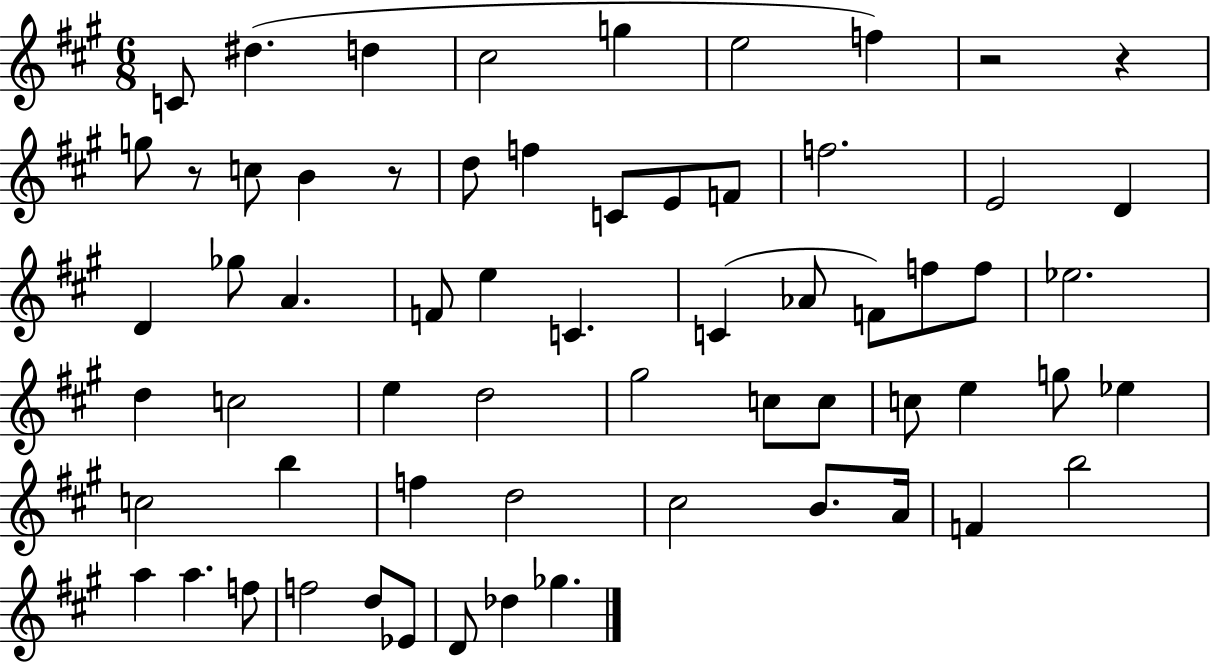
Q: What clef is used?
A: treble